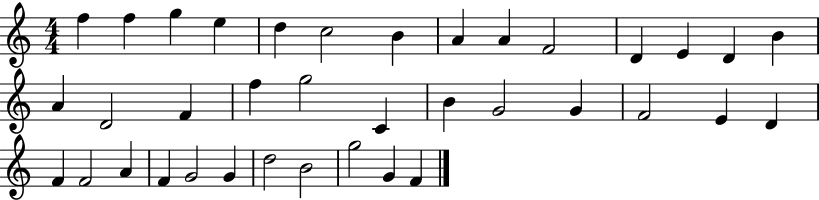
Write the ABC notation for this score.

X:1
T:
M:4/4
L:1/8
K:C
f2 f2 g2 e2 | d2 c4 B2 | A2 A2 F4 | D2 E2 D2 B2 |
A2 D4 F2 | f2 g4 C2 | B2 G4 G2 | F4 E2 D2 |
F2 F4 A2 | F2 G4 G2 | d4 B4 | g4 G2 F2 |]